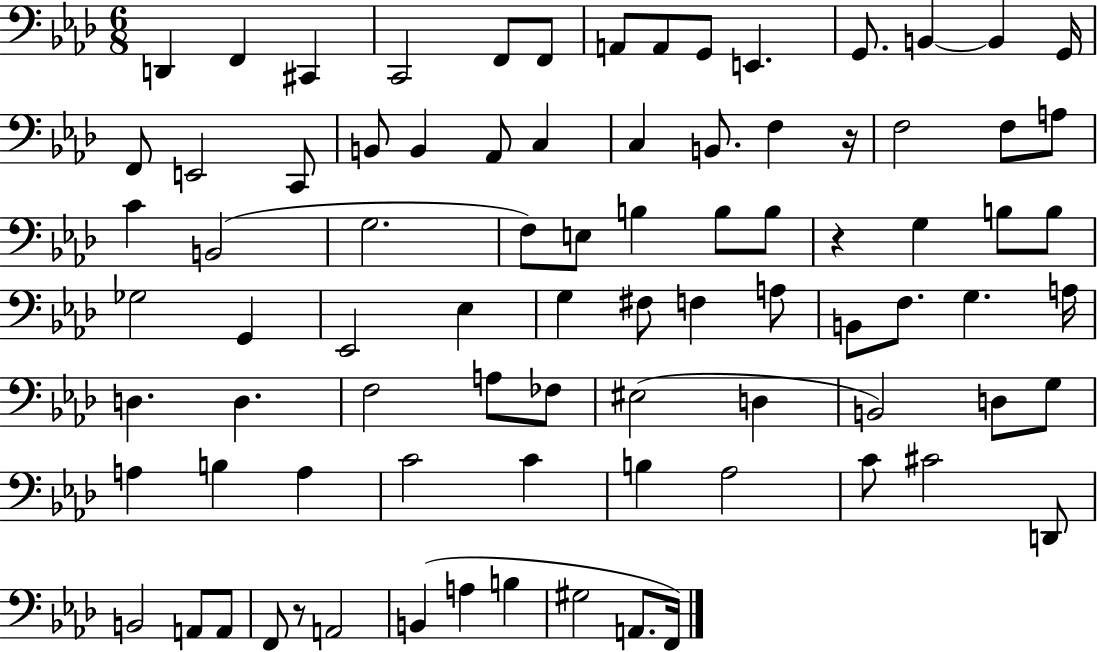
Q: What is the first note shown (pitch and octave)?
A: D2